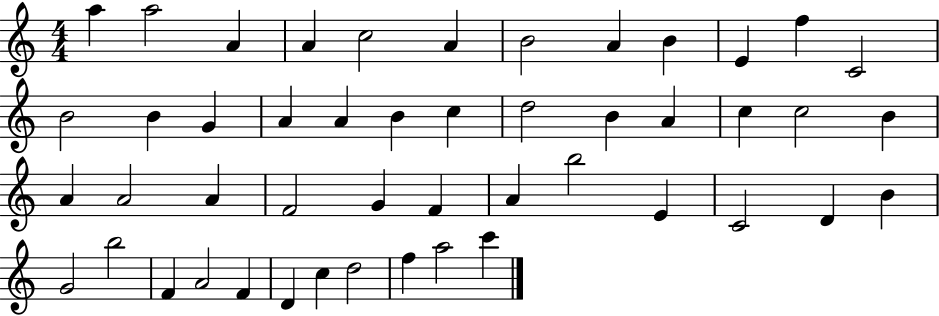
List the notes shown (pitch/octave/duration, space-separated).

A5/q A5/h A4/q A4/q C5/h A4/q B4/h A4/q B4/q E4/q F5/q C4/h B4/h B4/q G4/q A4/q A4/q B4/q C5/q D5/h B4/q A4/q C5/q C5/h B4/q A4/q A4/h A4/q F4/h G4/q F4/q A4/q B5/h E4/q C4/h D4/q B4/q G4/h B5/h F4/q A4/h F4/q D4/q C5/q D5/h F5/q A5/h C6/q